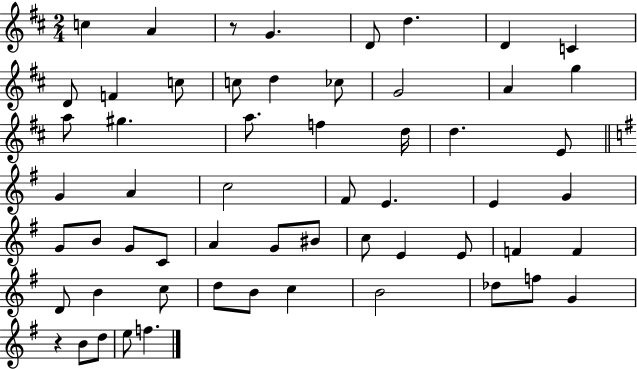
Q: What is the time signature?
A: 2/4